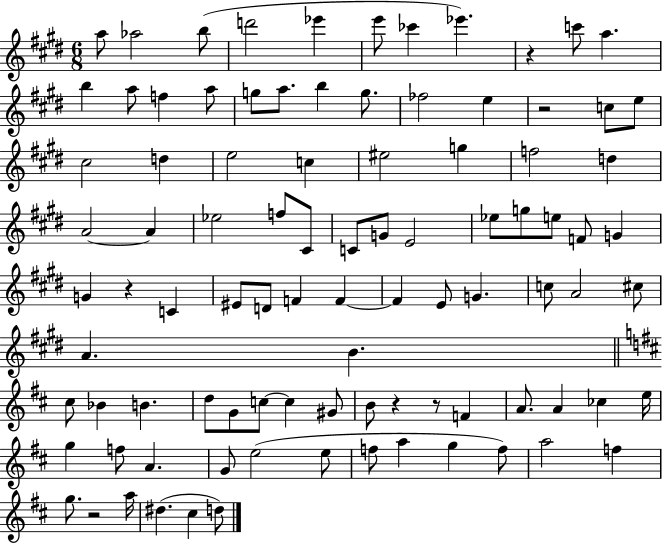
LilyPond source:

{
  \clef treble
  \numericTimeSignature
  \time 6/8
  \key e \major
  a''8 aes''2 b''8( | d'''2 ees'''4 | e'''8 ces'''4 ees'''4.) | r4 c'''8 a''4. | \break b''4 a''8 f''4 a''8 | g''8 a''8. b''4 g''8. | fes''2 e''4 | r2 c''8 e''8 | \break cis''2 d''4 | e''2 c''4 | eis''2 g''4 | f''2 d''4 | \break a'2~ a'4 | ees''2 f''8 cis'8 | c'8 g'8 e'2 | ees''8 g''8 e''8 f'8 g'4 | \break g'4 r4 c'4 | eis'8 d'8 f'4 f'4~ | f'4 e'8 g'4. | c''8 a'2 cis''8 | \break a'4. b'4. | \bar "||" \break \key d \major cis''8 bes'4 b'4. | d''8 g'8 c''8~ c''4 gis'8 | b'8 r4 r8 f'4 | a'8. a'4 ces''4 e''16 | \break g''4 f''8 a'4. | g'8 e''2( e''8 | f''8 a''4 g''4 f''8) | a''2 f''4 | \break g''8. r2 a''16 | dis''4.( cis''4 d''8) | \bar "|."
}